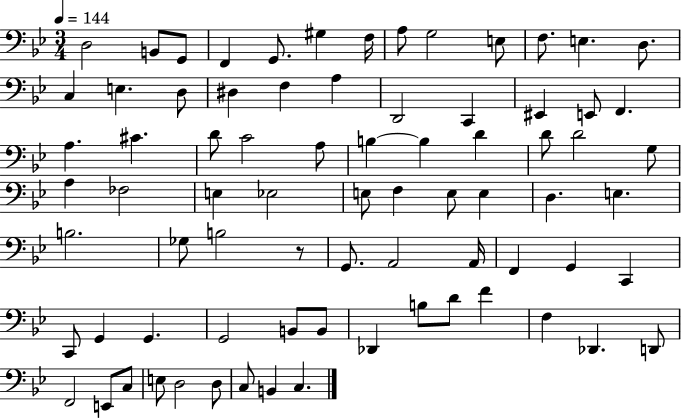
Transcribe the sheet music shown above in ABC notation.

X:1
T:
M:3/4
L:1/8
Q:1/4=144
K:Bb clef=bass
D,4 =B,, G,, | F,,2 G,,3/2 ^G,2 F,/2 | A, G,4 =E, | F,3/2 =E,3 D,3/2 |
C,2 =E,3 D, | ^D,2 F,2 A,2 | D,,4 C,,2 | ^E,,2 =E,, F,,3 |
A,3 ^C3 | D C4 A, | =B,2- =B,2 D2 | D D4 G, |
A,2 _F,4 | =E,2 _E,4 | =E, F,2 =E, =E,2 | D,3 =E,3 |
=B,6 | _G, =B,4 z | G,,3/2 A,,4 A,,/2 | F,,2 G,,2 C,,2 |
C,, G,,2 G,,3 | G,,4 =B,, =B,, | _D,,2 =B, =D F2 | F,2 _D,,3 =D,, |
F,,4 =E,, C, | =E, D,4 D, | C, =B,,2 C,3 |]